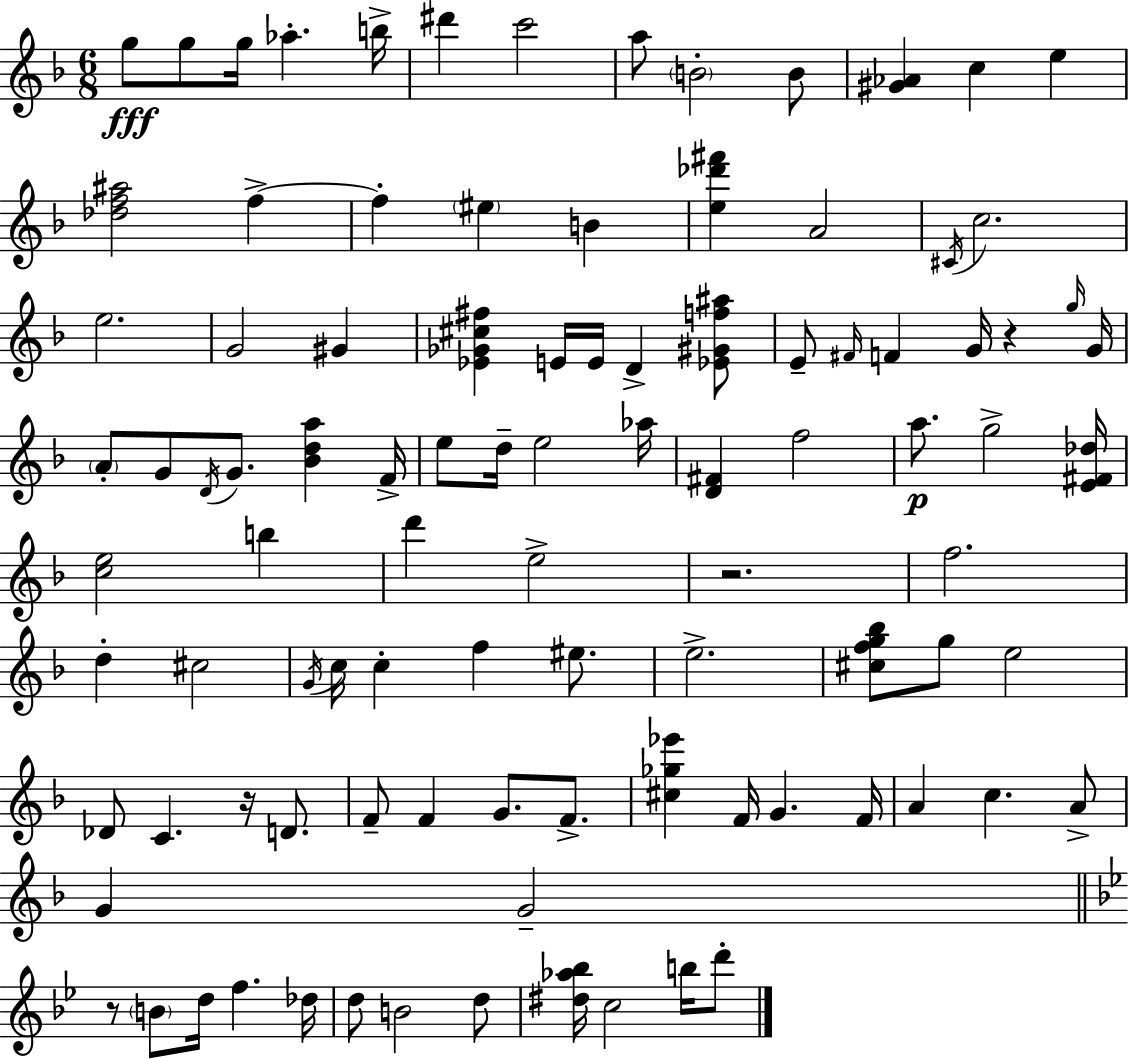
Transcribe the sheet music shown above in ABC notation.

X:1
T:
M:6/8
L:1/8
K:F
!fff!g g g/2 ._a3 !accent!=b/2 | ^d'2 c'4 | a .=B4 =B | [^G_A]2 c2 e2 |
[_df^a]4 !accent!f2- | .f2 ^e2 =B2 | [e_d'^f']2 A4 | {/^C/2} =c6 |
e6 | G4 ^G2 | [_E_G^c^f]2 =E/2 =E/2 !accent!D2 [_E^G=f^a] | !tenuto!E {^F/2} =F2 G/2 z2 {g/2} G/2 |
.A G {/D/2} G3/2 [Bda]2 !accent!F/2 | e !tenuto!d/2 e4 _a/2 | [D^F]2 =f4 | !p!a3/2 !accent!g4 [E^F_d]/2 |
[ce]4 =b2 | d'2 !accent!e4 | z6 | f6 |
.d2 ^c4 | {/G/2} c/2 .c2 f2 ^e3/2 | !accent!e6 | [^cfgb] g e4 |
_D C3 z/2 =D3/2 | !tenuto!F F2 G3/2 !accent!F3/2 | [^c_g_e']2 F/2 =G3 F/2 | A2 c3 !accent!A |
G2 !tenuto!G4 ||
K:Bb
z =B d/2 f3 _d/2 | d =B4 d | [^d_ab]/2 c4 =b/2 .=d' |]